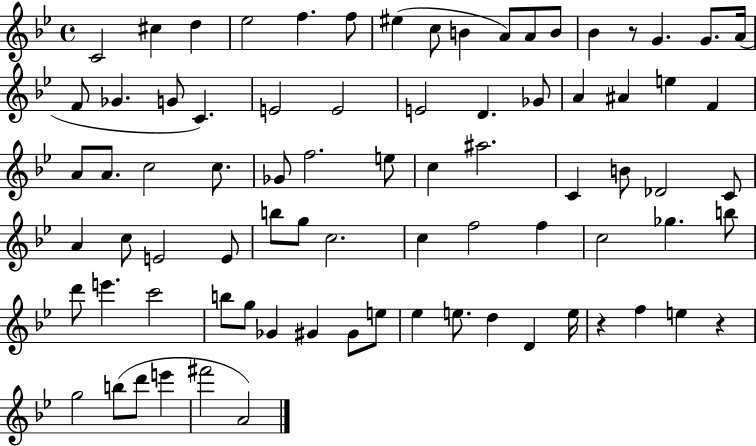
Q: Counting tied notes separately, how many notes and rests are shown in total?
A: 80